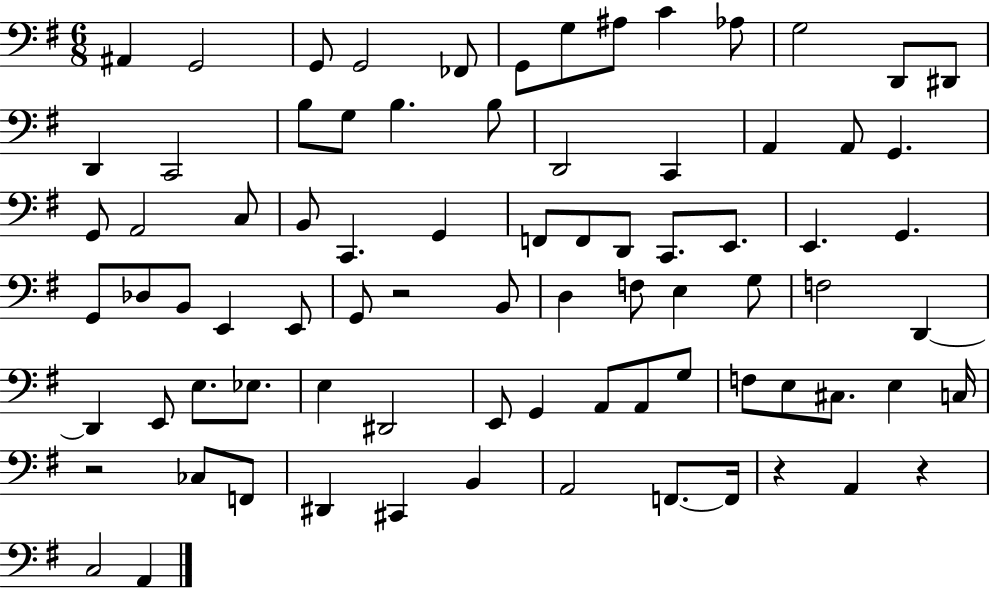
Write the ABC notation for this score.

X:1
T:
M:6/8
L:1/8
K:G clef=bass
^A,,2 G,,4 | G,, G,,4 _F,, | G,, G, ^A, C2 _A, | G,4 D,, ^D,, |
D,,2 C,,4 | B, G, B,3 B, | D,,4 C,,2 | A,,2 A,, G,,3 |
G,, A,,4 C, | B,, C,,3 G,,2 | =F,, =F,, D,, C,,3/2 E,,3/2 | E,,3 G,,3 |
G,, _D, B,, E,,2 E,, | G,, z4 B,, | D,2 =F, E,2 G, | =F,4 D,,2- |
D,,2 E,, E,3/2 _E,3/2 | E,2 ^D,,4 | E,, G,,2 A,, A,, G, | =F, E, ^C,3/2 E,2 =C,/2 |
z4 _C, =F,, | ^D,,2 ^C,,2 B,,2 | A,,4 =F,,3/2- =F,,/2 | z2 A,,2 z2 |
C,4 A,,2 |]